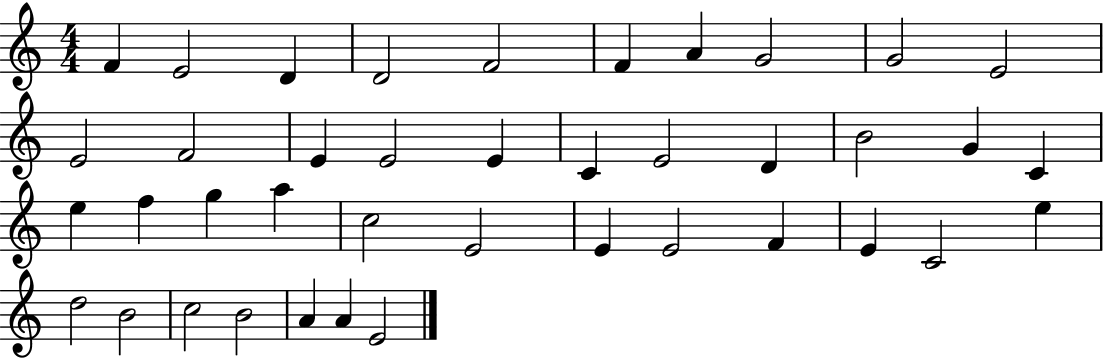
F4/q E4/h D4/q D4/h F4/h F4/q A4/q G4/h G4/h E4/h E4/h F4/h E4/q E4/h E4/q C4/q E4/h D4/q B4/h G4/q C4/q E5/q F5/q G5/q A5/q C5/h E4/h E4/q E4/h F4/q E4/q C4/h E5/q D5/h B4/h C5/h B4/h A4/q A4/q E4/h